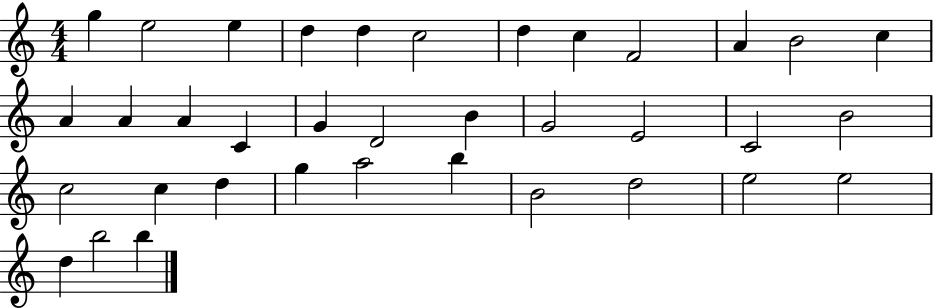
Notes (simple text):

G5/q E5/h E5/q D5/q D5/q C5/h D5/q C5/q F4/h A4/q B4/h C5/q A4/q A4/q A4/q C4/q G4/q D4/h B4/q G4/h E4/h C4/h B4/h C5/h C5/q D5/q G5/q A5/h B5/q B4/h D5/h E5/h E5/h D5/q B5/h B5/q